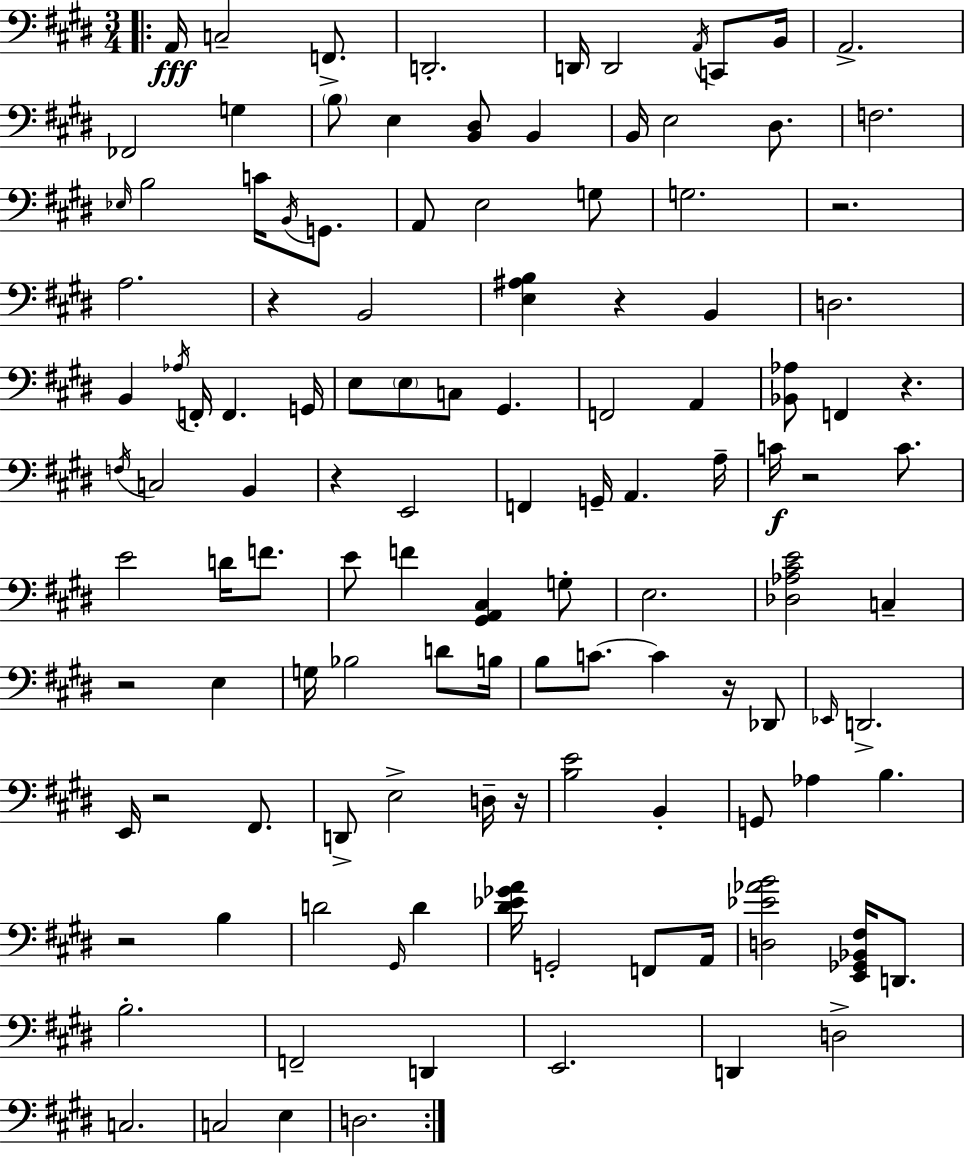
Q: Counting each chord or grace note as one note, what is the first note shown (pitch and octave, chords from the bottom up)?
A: A2